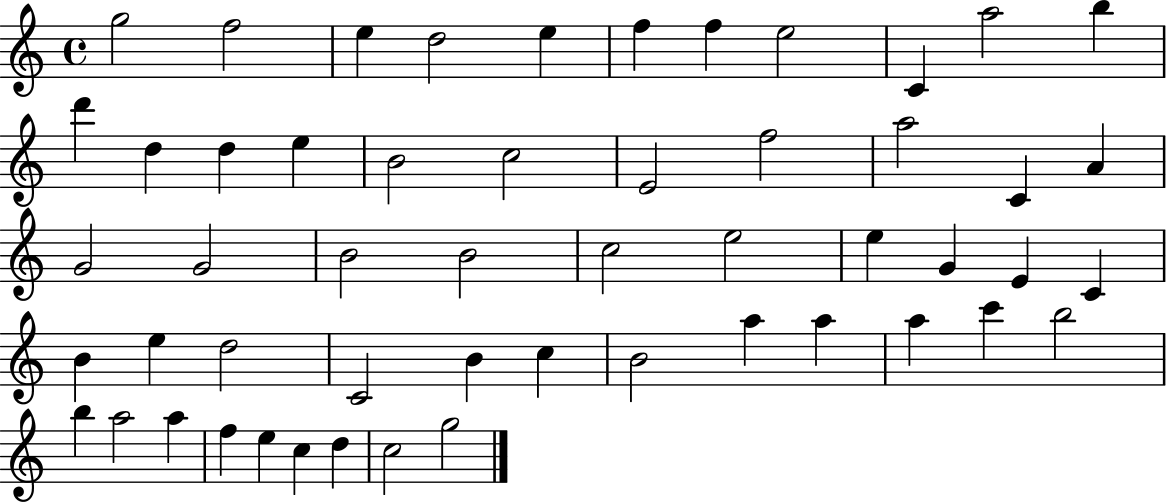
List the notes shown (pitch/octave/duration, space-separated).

G5/h F5/h E5/q D5/h E5/q F5/q F5/q E5/h C4/q A5/h B5/q D6/q D5/q D5/q E5/q B4/h C5/h E4/h F5/h A5/h C4/q A4/q G4/h G4/h B4/h B4/h C5/h E5/h E5/q G4/q E4/q C4/q B4/q E5/q D5/h C4/h B4/q C5/q B4/h A5/q A5/q A5/q C6/q B5/h B5/q A5/h A5/q F5/q E5/q C5/q D5/q C5/h G5/h